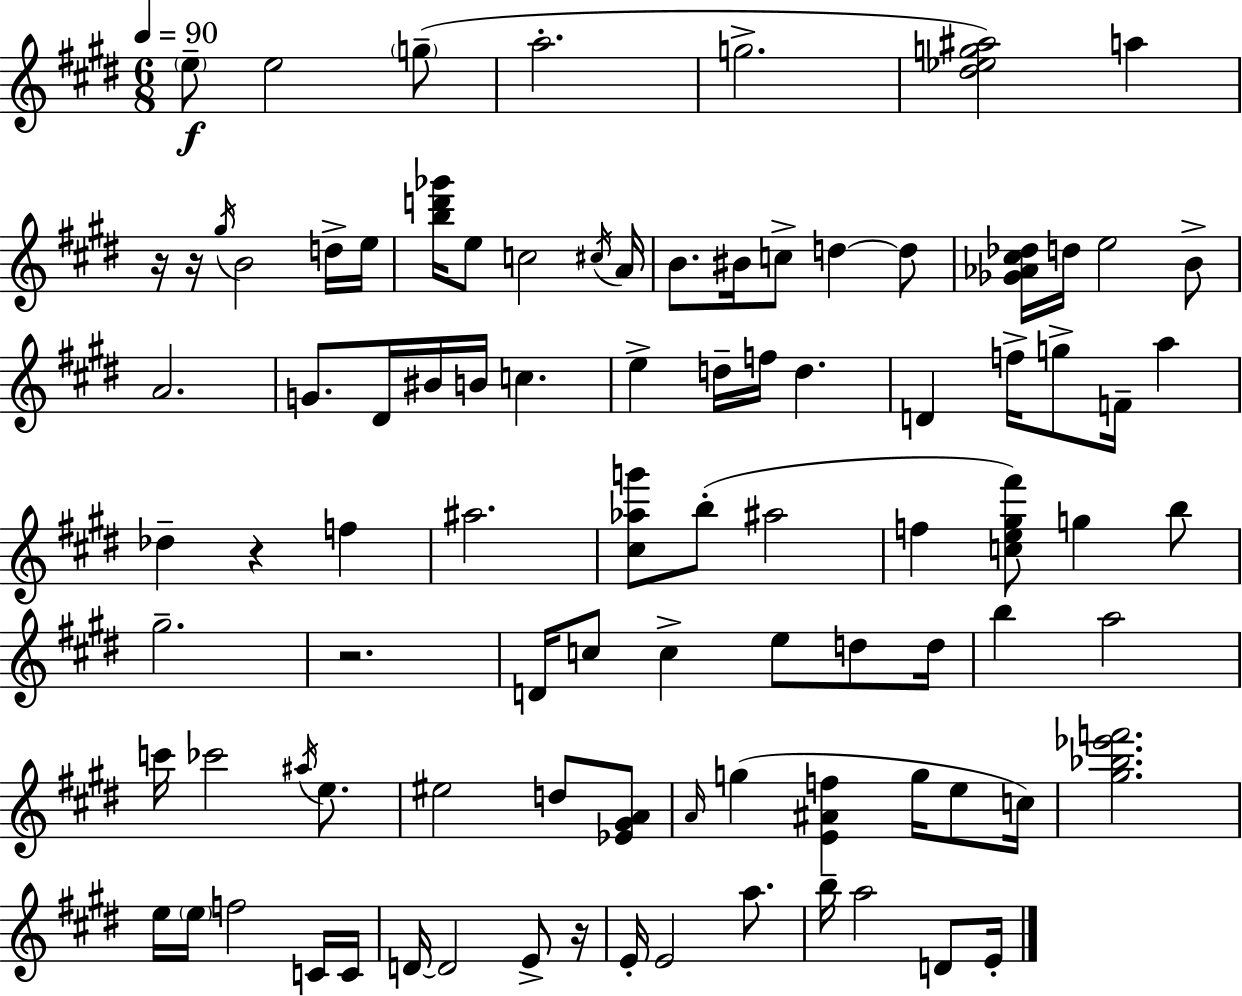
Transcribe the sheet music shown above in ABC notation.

X:1
T:
M:6/8
L:1/8
Q:1/4=90
K:E
!f!!tenuto!e e4 (!tenuto!=g | .a6 | !accent!=g6 | [d_e=g^a]4) =a2 |
z/2 z/2 {/g/2} B4 !accent!=d/2 e/2 | [b=d'_g']/2 e =c4 {/^c/2} A/2 | B3/2 ^B/2 !accent!=c =d2- =d | [_G_Ac_d]/2 =d/2 e4 !accent!B |
A6 | =G3/2 D/2 ^B/2 =B/2 =c3 | !accent!e2 !tenuto!=d/2 =f/2 =d3 | =D2 !accent!=f/2 !accent!=g !tenuto!=F/2 a2 |
!tenuto!_d2 z2 =f2 | ^a6 | [c_a=g'] (.b ^a4 | =f2 [=ceg^f']) =g2 b |
!tenuto!g6 | z6 | =D/2 =c !accent!=c2 e =d =d/2 | b2 a4 |
=c'/2 _c'4 {/^a/2} e3/2 | ^e4 =d [_EGA] | {A/2} (=g2 [E^A=f]2 =g/2 e =c/2) | [g_b_e'=f']6 |
e/2 e/2 =f4 =C/2 =C/2 | =D/2- =D4 !accent!E z/2 | .E/2 E4 a3/2 | !tenuto!b/2 a4 =D .E/2 |]